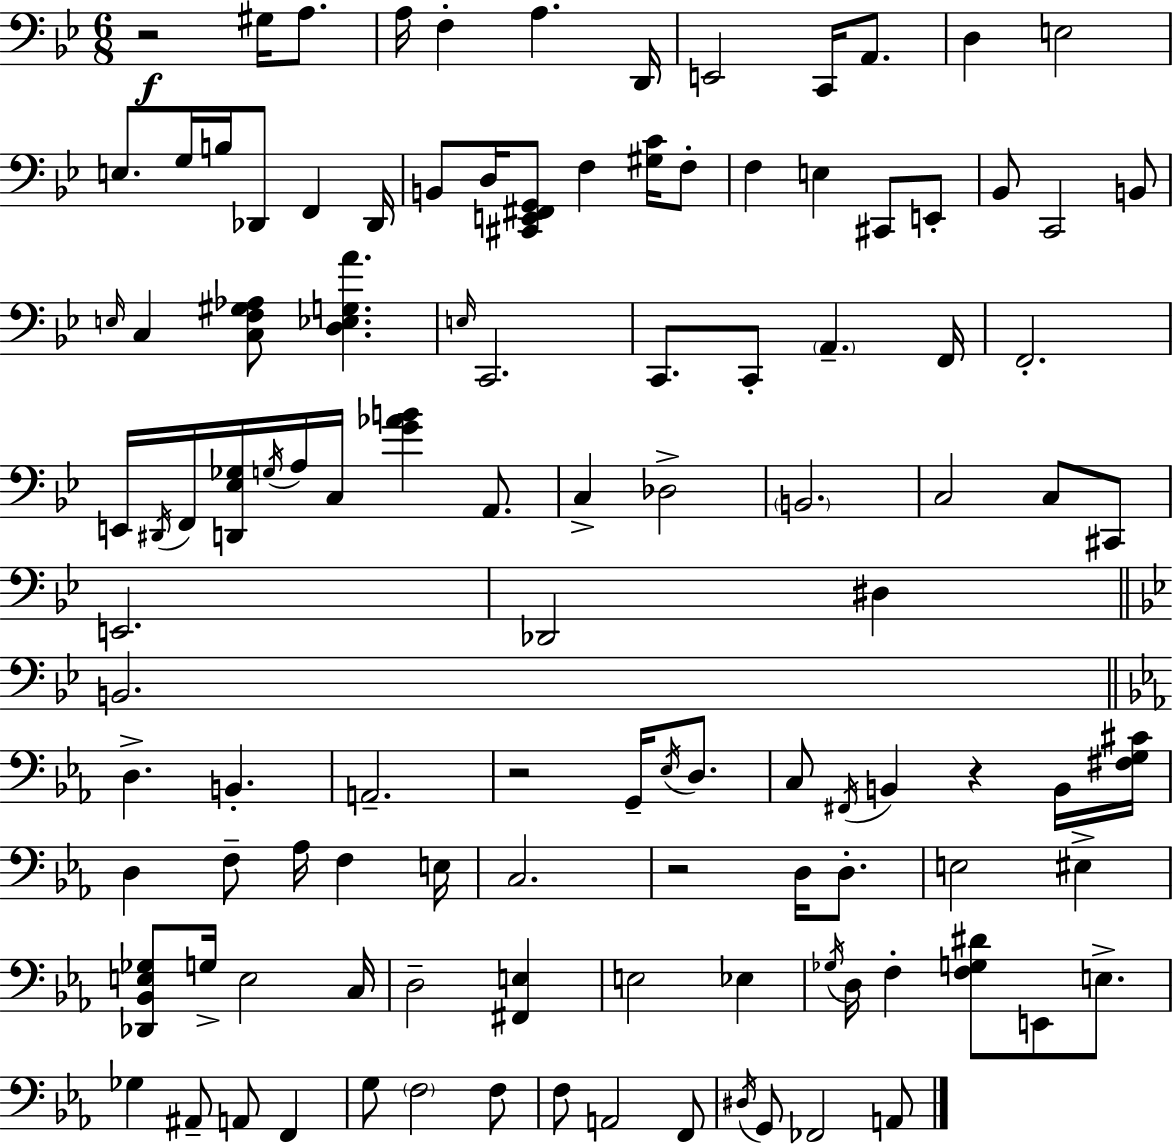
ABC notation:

X:1
T:
M:6/8
L:1/8
K:Gm clef=bass
!f!z4 ^G,/2 A,3/2 | A,/2 .F,2 A,3 D,,/2 | =E,,4 C,,/2 A,,3/2 | D,2 =E,4 |
=E,3/2 G,/2 =B,/2 _D,, F,,2 _D,,/2 | =B,, D,/2 [^C,,=E,,^F,,G,,] =F,2 [^G,=C]/2 .=F, | F,2 =E,2 ^C,, .=E,, | B,, C,,4 =B,, |
{=E,/2} C,2 [C,F,^G,_A,] [D,_E,=G,=A]3 | {=E,/2} C,,6 | C,,3/2 .C,, !tenuto!A,,3 F,,/2 | .F,,6 |
=E,,/2 {/^D,,/2} F,,/2 [=D,,_E,_G,]/2 {/=G,/2} A,/2 C,/2 [=G_A=B]2 =A,,3/2 | !accent!C,2 !accent!_D,4 | =B,,6 | C,4 C, ^C,, |
=E,,6 | _D,,4 ^D,2 ||
K:Bb clef=bass
=B,,6 ||
K:Cm clef=bass
!accent!D,3 .=B,,3 | !tenuto!=A,,6 | z4 !tenuto!G,,/2 {/E,/2} D,3/2 | C, {/^F,,/2} =B,,2 z2 =B,,/2 [^F,G,^C]/2 |
D,2 !tenuto!F, A,/2 F,2 =E,/2 | C,6 | z4 D,/2 .D,3/2 | =E,4 !accent!^E,2 |
[_D,,B,,=E,_G,] !accent!=G,/2 =E,4 C,/2 | !tenuto!D,4 [^F,,=E,]2 | =E,4 _E,2 | {/_G,/2} D,/2 .F,2 [F,=G,^D] =E,, !accent!=E,3/2 |
_G,2 !tenuto!^A,, =A,, F,,2 | G, F,4 F, | F, =A,,4 F,, | {/^D,/2} G,, _F,,4 =A,, |]